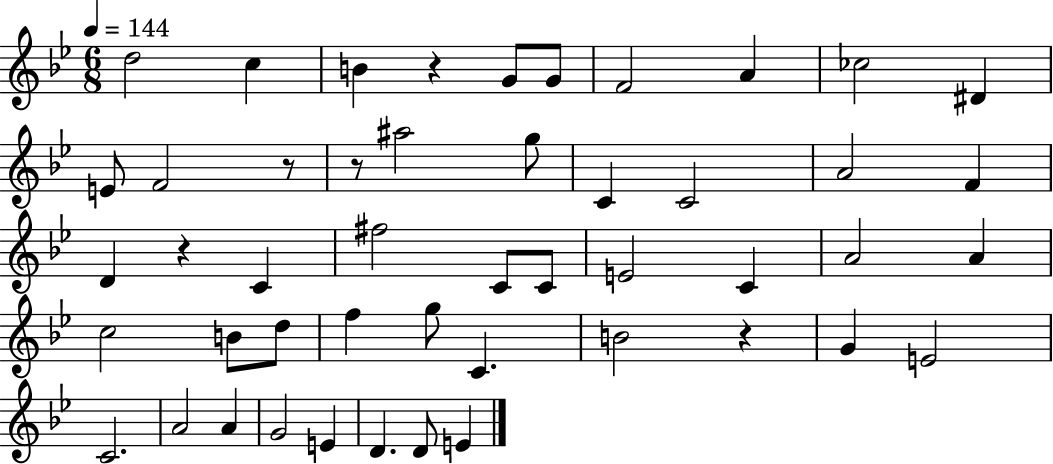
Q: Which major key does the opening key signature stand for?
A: Bb major